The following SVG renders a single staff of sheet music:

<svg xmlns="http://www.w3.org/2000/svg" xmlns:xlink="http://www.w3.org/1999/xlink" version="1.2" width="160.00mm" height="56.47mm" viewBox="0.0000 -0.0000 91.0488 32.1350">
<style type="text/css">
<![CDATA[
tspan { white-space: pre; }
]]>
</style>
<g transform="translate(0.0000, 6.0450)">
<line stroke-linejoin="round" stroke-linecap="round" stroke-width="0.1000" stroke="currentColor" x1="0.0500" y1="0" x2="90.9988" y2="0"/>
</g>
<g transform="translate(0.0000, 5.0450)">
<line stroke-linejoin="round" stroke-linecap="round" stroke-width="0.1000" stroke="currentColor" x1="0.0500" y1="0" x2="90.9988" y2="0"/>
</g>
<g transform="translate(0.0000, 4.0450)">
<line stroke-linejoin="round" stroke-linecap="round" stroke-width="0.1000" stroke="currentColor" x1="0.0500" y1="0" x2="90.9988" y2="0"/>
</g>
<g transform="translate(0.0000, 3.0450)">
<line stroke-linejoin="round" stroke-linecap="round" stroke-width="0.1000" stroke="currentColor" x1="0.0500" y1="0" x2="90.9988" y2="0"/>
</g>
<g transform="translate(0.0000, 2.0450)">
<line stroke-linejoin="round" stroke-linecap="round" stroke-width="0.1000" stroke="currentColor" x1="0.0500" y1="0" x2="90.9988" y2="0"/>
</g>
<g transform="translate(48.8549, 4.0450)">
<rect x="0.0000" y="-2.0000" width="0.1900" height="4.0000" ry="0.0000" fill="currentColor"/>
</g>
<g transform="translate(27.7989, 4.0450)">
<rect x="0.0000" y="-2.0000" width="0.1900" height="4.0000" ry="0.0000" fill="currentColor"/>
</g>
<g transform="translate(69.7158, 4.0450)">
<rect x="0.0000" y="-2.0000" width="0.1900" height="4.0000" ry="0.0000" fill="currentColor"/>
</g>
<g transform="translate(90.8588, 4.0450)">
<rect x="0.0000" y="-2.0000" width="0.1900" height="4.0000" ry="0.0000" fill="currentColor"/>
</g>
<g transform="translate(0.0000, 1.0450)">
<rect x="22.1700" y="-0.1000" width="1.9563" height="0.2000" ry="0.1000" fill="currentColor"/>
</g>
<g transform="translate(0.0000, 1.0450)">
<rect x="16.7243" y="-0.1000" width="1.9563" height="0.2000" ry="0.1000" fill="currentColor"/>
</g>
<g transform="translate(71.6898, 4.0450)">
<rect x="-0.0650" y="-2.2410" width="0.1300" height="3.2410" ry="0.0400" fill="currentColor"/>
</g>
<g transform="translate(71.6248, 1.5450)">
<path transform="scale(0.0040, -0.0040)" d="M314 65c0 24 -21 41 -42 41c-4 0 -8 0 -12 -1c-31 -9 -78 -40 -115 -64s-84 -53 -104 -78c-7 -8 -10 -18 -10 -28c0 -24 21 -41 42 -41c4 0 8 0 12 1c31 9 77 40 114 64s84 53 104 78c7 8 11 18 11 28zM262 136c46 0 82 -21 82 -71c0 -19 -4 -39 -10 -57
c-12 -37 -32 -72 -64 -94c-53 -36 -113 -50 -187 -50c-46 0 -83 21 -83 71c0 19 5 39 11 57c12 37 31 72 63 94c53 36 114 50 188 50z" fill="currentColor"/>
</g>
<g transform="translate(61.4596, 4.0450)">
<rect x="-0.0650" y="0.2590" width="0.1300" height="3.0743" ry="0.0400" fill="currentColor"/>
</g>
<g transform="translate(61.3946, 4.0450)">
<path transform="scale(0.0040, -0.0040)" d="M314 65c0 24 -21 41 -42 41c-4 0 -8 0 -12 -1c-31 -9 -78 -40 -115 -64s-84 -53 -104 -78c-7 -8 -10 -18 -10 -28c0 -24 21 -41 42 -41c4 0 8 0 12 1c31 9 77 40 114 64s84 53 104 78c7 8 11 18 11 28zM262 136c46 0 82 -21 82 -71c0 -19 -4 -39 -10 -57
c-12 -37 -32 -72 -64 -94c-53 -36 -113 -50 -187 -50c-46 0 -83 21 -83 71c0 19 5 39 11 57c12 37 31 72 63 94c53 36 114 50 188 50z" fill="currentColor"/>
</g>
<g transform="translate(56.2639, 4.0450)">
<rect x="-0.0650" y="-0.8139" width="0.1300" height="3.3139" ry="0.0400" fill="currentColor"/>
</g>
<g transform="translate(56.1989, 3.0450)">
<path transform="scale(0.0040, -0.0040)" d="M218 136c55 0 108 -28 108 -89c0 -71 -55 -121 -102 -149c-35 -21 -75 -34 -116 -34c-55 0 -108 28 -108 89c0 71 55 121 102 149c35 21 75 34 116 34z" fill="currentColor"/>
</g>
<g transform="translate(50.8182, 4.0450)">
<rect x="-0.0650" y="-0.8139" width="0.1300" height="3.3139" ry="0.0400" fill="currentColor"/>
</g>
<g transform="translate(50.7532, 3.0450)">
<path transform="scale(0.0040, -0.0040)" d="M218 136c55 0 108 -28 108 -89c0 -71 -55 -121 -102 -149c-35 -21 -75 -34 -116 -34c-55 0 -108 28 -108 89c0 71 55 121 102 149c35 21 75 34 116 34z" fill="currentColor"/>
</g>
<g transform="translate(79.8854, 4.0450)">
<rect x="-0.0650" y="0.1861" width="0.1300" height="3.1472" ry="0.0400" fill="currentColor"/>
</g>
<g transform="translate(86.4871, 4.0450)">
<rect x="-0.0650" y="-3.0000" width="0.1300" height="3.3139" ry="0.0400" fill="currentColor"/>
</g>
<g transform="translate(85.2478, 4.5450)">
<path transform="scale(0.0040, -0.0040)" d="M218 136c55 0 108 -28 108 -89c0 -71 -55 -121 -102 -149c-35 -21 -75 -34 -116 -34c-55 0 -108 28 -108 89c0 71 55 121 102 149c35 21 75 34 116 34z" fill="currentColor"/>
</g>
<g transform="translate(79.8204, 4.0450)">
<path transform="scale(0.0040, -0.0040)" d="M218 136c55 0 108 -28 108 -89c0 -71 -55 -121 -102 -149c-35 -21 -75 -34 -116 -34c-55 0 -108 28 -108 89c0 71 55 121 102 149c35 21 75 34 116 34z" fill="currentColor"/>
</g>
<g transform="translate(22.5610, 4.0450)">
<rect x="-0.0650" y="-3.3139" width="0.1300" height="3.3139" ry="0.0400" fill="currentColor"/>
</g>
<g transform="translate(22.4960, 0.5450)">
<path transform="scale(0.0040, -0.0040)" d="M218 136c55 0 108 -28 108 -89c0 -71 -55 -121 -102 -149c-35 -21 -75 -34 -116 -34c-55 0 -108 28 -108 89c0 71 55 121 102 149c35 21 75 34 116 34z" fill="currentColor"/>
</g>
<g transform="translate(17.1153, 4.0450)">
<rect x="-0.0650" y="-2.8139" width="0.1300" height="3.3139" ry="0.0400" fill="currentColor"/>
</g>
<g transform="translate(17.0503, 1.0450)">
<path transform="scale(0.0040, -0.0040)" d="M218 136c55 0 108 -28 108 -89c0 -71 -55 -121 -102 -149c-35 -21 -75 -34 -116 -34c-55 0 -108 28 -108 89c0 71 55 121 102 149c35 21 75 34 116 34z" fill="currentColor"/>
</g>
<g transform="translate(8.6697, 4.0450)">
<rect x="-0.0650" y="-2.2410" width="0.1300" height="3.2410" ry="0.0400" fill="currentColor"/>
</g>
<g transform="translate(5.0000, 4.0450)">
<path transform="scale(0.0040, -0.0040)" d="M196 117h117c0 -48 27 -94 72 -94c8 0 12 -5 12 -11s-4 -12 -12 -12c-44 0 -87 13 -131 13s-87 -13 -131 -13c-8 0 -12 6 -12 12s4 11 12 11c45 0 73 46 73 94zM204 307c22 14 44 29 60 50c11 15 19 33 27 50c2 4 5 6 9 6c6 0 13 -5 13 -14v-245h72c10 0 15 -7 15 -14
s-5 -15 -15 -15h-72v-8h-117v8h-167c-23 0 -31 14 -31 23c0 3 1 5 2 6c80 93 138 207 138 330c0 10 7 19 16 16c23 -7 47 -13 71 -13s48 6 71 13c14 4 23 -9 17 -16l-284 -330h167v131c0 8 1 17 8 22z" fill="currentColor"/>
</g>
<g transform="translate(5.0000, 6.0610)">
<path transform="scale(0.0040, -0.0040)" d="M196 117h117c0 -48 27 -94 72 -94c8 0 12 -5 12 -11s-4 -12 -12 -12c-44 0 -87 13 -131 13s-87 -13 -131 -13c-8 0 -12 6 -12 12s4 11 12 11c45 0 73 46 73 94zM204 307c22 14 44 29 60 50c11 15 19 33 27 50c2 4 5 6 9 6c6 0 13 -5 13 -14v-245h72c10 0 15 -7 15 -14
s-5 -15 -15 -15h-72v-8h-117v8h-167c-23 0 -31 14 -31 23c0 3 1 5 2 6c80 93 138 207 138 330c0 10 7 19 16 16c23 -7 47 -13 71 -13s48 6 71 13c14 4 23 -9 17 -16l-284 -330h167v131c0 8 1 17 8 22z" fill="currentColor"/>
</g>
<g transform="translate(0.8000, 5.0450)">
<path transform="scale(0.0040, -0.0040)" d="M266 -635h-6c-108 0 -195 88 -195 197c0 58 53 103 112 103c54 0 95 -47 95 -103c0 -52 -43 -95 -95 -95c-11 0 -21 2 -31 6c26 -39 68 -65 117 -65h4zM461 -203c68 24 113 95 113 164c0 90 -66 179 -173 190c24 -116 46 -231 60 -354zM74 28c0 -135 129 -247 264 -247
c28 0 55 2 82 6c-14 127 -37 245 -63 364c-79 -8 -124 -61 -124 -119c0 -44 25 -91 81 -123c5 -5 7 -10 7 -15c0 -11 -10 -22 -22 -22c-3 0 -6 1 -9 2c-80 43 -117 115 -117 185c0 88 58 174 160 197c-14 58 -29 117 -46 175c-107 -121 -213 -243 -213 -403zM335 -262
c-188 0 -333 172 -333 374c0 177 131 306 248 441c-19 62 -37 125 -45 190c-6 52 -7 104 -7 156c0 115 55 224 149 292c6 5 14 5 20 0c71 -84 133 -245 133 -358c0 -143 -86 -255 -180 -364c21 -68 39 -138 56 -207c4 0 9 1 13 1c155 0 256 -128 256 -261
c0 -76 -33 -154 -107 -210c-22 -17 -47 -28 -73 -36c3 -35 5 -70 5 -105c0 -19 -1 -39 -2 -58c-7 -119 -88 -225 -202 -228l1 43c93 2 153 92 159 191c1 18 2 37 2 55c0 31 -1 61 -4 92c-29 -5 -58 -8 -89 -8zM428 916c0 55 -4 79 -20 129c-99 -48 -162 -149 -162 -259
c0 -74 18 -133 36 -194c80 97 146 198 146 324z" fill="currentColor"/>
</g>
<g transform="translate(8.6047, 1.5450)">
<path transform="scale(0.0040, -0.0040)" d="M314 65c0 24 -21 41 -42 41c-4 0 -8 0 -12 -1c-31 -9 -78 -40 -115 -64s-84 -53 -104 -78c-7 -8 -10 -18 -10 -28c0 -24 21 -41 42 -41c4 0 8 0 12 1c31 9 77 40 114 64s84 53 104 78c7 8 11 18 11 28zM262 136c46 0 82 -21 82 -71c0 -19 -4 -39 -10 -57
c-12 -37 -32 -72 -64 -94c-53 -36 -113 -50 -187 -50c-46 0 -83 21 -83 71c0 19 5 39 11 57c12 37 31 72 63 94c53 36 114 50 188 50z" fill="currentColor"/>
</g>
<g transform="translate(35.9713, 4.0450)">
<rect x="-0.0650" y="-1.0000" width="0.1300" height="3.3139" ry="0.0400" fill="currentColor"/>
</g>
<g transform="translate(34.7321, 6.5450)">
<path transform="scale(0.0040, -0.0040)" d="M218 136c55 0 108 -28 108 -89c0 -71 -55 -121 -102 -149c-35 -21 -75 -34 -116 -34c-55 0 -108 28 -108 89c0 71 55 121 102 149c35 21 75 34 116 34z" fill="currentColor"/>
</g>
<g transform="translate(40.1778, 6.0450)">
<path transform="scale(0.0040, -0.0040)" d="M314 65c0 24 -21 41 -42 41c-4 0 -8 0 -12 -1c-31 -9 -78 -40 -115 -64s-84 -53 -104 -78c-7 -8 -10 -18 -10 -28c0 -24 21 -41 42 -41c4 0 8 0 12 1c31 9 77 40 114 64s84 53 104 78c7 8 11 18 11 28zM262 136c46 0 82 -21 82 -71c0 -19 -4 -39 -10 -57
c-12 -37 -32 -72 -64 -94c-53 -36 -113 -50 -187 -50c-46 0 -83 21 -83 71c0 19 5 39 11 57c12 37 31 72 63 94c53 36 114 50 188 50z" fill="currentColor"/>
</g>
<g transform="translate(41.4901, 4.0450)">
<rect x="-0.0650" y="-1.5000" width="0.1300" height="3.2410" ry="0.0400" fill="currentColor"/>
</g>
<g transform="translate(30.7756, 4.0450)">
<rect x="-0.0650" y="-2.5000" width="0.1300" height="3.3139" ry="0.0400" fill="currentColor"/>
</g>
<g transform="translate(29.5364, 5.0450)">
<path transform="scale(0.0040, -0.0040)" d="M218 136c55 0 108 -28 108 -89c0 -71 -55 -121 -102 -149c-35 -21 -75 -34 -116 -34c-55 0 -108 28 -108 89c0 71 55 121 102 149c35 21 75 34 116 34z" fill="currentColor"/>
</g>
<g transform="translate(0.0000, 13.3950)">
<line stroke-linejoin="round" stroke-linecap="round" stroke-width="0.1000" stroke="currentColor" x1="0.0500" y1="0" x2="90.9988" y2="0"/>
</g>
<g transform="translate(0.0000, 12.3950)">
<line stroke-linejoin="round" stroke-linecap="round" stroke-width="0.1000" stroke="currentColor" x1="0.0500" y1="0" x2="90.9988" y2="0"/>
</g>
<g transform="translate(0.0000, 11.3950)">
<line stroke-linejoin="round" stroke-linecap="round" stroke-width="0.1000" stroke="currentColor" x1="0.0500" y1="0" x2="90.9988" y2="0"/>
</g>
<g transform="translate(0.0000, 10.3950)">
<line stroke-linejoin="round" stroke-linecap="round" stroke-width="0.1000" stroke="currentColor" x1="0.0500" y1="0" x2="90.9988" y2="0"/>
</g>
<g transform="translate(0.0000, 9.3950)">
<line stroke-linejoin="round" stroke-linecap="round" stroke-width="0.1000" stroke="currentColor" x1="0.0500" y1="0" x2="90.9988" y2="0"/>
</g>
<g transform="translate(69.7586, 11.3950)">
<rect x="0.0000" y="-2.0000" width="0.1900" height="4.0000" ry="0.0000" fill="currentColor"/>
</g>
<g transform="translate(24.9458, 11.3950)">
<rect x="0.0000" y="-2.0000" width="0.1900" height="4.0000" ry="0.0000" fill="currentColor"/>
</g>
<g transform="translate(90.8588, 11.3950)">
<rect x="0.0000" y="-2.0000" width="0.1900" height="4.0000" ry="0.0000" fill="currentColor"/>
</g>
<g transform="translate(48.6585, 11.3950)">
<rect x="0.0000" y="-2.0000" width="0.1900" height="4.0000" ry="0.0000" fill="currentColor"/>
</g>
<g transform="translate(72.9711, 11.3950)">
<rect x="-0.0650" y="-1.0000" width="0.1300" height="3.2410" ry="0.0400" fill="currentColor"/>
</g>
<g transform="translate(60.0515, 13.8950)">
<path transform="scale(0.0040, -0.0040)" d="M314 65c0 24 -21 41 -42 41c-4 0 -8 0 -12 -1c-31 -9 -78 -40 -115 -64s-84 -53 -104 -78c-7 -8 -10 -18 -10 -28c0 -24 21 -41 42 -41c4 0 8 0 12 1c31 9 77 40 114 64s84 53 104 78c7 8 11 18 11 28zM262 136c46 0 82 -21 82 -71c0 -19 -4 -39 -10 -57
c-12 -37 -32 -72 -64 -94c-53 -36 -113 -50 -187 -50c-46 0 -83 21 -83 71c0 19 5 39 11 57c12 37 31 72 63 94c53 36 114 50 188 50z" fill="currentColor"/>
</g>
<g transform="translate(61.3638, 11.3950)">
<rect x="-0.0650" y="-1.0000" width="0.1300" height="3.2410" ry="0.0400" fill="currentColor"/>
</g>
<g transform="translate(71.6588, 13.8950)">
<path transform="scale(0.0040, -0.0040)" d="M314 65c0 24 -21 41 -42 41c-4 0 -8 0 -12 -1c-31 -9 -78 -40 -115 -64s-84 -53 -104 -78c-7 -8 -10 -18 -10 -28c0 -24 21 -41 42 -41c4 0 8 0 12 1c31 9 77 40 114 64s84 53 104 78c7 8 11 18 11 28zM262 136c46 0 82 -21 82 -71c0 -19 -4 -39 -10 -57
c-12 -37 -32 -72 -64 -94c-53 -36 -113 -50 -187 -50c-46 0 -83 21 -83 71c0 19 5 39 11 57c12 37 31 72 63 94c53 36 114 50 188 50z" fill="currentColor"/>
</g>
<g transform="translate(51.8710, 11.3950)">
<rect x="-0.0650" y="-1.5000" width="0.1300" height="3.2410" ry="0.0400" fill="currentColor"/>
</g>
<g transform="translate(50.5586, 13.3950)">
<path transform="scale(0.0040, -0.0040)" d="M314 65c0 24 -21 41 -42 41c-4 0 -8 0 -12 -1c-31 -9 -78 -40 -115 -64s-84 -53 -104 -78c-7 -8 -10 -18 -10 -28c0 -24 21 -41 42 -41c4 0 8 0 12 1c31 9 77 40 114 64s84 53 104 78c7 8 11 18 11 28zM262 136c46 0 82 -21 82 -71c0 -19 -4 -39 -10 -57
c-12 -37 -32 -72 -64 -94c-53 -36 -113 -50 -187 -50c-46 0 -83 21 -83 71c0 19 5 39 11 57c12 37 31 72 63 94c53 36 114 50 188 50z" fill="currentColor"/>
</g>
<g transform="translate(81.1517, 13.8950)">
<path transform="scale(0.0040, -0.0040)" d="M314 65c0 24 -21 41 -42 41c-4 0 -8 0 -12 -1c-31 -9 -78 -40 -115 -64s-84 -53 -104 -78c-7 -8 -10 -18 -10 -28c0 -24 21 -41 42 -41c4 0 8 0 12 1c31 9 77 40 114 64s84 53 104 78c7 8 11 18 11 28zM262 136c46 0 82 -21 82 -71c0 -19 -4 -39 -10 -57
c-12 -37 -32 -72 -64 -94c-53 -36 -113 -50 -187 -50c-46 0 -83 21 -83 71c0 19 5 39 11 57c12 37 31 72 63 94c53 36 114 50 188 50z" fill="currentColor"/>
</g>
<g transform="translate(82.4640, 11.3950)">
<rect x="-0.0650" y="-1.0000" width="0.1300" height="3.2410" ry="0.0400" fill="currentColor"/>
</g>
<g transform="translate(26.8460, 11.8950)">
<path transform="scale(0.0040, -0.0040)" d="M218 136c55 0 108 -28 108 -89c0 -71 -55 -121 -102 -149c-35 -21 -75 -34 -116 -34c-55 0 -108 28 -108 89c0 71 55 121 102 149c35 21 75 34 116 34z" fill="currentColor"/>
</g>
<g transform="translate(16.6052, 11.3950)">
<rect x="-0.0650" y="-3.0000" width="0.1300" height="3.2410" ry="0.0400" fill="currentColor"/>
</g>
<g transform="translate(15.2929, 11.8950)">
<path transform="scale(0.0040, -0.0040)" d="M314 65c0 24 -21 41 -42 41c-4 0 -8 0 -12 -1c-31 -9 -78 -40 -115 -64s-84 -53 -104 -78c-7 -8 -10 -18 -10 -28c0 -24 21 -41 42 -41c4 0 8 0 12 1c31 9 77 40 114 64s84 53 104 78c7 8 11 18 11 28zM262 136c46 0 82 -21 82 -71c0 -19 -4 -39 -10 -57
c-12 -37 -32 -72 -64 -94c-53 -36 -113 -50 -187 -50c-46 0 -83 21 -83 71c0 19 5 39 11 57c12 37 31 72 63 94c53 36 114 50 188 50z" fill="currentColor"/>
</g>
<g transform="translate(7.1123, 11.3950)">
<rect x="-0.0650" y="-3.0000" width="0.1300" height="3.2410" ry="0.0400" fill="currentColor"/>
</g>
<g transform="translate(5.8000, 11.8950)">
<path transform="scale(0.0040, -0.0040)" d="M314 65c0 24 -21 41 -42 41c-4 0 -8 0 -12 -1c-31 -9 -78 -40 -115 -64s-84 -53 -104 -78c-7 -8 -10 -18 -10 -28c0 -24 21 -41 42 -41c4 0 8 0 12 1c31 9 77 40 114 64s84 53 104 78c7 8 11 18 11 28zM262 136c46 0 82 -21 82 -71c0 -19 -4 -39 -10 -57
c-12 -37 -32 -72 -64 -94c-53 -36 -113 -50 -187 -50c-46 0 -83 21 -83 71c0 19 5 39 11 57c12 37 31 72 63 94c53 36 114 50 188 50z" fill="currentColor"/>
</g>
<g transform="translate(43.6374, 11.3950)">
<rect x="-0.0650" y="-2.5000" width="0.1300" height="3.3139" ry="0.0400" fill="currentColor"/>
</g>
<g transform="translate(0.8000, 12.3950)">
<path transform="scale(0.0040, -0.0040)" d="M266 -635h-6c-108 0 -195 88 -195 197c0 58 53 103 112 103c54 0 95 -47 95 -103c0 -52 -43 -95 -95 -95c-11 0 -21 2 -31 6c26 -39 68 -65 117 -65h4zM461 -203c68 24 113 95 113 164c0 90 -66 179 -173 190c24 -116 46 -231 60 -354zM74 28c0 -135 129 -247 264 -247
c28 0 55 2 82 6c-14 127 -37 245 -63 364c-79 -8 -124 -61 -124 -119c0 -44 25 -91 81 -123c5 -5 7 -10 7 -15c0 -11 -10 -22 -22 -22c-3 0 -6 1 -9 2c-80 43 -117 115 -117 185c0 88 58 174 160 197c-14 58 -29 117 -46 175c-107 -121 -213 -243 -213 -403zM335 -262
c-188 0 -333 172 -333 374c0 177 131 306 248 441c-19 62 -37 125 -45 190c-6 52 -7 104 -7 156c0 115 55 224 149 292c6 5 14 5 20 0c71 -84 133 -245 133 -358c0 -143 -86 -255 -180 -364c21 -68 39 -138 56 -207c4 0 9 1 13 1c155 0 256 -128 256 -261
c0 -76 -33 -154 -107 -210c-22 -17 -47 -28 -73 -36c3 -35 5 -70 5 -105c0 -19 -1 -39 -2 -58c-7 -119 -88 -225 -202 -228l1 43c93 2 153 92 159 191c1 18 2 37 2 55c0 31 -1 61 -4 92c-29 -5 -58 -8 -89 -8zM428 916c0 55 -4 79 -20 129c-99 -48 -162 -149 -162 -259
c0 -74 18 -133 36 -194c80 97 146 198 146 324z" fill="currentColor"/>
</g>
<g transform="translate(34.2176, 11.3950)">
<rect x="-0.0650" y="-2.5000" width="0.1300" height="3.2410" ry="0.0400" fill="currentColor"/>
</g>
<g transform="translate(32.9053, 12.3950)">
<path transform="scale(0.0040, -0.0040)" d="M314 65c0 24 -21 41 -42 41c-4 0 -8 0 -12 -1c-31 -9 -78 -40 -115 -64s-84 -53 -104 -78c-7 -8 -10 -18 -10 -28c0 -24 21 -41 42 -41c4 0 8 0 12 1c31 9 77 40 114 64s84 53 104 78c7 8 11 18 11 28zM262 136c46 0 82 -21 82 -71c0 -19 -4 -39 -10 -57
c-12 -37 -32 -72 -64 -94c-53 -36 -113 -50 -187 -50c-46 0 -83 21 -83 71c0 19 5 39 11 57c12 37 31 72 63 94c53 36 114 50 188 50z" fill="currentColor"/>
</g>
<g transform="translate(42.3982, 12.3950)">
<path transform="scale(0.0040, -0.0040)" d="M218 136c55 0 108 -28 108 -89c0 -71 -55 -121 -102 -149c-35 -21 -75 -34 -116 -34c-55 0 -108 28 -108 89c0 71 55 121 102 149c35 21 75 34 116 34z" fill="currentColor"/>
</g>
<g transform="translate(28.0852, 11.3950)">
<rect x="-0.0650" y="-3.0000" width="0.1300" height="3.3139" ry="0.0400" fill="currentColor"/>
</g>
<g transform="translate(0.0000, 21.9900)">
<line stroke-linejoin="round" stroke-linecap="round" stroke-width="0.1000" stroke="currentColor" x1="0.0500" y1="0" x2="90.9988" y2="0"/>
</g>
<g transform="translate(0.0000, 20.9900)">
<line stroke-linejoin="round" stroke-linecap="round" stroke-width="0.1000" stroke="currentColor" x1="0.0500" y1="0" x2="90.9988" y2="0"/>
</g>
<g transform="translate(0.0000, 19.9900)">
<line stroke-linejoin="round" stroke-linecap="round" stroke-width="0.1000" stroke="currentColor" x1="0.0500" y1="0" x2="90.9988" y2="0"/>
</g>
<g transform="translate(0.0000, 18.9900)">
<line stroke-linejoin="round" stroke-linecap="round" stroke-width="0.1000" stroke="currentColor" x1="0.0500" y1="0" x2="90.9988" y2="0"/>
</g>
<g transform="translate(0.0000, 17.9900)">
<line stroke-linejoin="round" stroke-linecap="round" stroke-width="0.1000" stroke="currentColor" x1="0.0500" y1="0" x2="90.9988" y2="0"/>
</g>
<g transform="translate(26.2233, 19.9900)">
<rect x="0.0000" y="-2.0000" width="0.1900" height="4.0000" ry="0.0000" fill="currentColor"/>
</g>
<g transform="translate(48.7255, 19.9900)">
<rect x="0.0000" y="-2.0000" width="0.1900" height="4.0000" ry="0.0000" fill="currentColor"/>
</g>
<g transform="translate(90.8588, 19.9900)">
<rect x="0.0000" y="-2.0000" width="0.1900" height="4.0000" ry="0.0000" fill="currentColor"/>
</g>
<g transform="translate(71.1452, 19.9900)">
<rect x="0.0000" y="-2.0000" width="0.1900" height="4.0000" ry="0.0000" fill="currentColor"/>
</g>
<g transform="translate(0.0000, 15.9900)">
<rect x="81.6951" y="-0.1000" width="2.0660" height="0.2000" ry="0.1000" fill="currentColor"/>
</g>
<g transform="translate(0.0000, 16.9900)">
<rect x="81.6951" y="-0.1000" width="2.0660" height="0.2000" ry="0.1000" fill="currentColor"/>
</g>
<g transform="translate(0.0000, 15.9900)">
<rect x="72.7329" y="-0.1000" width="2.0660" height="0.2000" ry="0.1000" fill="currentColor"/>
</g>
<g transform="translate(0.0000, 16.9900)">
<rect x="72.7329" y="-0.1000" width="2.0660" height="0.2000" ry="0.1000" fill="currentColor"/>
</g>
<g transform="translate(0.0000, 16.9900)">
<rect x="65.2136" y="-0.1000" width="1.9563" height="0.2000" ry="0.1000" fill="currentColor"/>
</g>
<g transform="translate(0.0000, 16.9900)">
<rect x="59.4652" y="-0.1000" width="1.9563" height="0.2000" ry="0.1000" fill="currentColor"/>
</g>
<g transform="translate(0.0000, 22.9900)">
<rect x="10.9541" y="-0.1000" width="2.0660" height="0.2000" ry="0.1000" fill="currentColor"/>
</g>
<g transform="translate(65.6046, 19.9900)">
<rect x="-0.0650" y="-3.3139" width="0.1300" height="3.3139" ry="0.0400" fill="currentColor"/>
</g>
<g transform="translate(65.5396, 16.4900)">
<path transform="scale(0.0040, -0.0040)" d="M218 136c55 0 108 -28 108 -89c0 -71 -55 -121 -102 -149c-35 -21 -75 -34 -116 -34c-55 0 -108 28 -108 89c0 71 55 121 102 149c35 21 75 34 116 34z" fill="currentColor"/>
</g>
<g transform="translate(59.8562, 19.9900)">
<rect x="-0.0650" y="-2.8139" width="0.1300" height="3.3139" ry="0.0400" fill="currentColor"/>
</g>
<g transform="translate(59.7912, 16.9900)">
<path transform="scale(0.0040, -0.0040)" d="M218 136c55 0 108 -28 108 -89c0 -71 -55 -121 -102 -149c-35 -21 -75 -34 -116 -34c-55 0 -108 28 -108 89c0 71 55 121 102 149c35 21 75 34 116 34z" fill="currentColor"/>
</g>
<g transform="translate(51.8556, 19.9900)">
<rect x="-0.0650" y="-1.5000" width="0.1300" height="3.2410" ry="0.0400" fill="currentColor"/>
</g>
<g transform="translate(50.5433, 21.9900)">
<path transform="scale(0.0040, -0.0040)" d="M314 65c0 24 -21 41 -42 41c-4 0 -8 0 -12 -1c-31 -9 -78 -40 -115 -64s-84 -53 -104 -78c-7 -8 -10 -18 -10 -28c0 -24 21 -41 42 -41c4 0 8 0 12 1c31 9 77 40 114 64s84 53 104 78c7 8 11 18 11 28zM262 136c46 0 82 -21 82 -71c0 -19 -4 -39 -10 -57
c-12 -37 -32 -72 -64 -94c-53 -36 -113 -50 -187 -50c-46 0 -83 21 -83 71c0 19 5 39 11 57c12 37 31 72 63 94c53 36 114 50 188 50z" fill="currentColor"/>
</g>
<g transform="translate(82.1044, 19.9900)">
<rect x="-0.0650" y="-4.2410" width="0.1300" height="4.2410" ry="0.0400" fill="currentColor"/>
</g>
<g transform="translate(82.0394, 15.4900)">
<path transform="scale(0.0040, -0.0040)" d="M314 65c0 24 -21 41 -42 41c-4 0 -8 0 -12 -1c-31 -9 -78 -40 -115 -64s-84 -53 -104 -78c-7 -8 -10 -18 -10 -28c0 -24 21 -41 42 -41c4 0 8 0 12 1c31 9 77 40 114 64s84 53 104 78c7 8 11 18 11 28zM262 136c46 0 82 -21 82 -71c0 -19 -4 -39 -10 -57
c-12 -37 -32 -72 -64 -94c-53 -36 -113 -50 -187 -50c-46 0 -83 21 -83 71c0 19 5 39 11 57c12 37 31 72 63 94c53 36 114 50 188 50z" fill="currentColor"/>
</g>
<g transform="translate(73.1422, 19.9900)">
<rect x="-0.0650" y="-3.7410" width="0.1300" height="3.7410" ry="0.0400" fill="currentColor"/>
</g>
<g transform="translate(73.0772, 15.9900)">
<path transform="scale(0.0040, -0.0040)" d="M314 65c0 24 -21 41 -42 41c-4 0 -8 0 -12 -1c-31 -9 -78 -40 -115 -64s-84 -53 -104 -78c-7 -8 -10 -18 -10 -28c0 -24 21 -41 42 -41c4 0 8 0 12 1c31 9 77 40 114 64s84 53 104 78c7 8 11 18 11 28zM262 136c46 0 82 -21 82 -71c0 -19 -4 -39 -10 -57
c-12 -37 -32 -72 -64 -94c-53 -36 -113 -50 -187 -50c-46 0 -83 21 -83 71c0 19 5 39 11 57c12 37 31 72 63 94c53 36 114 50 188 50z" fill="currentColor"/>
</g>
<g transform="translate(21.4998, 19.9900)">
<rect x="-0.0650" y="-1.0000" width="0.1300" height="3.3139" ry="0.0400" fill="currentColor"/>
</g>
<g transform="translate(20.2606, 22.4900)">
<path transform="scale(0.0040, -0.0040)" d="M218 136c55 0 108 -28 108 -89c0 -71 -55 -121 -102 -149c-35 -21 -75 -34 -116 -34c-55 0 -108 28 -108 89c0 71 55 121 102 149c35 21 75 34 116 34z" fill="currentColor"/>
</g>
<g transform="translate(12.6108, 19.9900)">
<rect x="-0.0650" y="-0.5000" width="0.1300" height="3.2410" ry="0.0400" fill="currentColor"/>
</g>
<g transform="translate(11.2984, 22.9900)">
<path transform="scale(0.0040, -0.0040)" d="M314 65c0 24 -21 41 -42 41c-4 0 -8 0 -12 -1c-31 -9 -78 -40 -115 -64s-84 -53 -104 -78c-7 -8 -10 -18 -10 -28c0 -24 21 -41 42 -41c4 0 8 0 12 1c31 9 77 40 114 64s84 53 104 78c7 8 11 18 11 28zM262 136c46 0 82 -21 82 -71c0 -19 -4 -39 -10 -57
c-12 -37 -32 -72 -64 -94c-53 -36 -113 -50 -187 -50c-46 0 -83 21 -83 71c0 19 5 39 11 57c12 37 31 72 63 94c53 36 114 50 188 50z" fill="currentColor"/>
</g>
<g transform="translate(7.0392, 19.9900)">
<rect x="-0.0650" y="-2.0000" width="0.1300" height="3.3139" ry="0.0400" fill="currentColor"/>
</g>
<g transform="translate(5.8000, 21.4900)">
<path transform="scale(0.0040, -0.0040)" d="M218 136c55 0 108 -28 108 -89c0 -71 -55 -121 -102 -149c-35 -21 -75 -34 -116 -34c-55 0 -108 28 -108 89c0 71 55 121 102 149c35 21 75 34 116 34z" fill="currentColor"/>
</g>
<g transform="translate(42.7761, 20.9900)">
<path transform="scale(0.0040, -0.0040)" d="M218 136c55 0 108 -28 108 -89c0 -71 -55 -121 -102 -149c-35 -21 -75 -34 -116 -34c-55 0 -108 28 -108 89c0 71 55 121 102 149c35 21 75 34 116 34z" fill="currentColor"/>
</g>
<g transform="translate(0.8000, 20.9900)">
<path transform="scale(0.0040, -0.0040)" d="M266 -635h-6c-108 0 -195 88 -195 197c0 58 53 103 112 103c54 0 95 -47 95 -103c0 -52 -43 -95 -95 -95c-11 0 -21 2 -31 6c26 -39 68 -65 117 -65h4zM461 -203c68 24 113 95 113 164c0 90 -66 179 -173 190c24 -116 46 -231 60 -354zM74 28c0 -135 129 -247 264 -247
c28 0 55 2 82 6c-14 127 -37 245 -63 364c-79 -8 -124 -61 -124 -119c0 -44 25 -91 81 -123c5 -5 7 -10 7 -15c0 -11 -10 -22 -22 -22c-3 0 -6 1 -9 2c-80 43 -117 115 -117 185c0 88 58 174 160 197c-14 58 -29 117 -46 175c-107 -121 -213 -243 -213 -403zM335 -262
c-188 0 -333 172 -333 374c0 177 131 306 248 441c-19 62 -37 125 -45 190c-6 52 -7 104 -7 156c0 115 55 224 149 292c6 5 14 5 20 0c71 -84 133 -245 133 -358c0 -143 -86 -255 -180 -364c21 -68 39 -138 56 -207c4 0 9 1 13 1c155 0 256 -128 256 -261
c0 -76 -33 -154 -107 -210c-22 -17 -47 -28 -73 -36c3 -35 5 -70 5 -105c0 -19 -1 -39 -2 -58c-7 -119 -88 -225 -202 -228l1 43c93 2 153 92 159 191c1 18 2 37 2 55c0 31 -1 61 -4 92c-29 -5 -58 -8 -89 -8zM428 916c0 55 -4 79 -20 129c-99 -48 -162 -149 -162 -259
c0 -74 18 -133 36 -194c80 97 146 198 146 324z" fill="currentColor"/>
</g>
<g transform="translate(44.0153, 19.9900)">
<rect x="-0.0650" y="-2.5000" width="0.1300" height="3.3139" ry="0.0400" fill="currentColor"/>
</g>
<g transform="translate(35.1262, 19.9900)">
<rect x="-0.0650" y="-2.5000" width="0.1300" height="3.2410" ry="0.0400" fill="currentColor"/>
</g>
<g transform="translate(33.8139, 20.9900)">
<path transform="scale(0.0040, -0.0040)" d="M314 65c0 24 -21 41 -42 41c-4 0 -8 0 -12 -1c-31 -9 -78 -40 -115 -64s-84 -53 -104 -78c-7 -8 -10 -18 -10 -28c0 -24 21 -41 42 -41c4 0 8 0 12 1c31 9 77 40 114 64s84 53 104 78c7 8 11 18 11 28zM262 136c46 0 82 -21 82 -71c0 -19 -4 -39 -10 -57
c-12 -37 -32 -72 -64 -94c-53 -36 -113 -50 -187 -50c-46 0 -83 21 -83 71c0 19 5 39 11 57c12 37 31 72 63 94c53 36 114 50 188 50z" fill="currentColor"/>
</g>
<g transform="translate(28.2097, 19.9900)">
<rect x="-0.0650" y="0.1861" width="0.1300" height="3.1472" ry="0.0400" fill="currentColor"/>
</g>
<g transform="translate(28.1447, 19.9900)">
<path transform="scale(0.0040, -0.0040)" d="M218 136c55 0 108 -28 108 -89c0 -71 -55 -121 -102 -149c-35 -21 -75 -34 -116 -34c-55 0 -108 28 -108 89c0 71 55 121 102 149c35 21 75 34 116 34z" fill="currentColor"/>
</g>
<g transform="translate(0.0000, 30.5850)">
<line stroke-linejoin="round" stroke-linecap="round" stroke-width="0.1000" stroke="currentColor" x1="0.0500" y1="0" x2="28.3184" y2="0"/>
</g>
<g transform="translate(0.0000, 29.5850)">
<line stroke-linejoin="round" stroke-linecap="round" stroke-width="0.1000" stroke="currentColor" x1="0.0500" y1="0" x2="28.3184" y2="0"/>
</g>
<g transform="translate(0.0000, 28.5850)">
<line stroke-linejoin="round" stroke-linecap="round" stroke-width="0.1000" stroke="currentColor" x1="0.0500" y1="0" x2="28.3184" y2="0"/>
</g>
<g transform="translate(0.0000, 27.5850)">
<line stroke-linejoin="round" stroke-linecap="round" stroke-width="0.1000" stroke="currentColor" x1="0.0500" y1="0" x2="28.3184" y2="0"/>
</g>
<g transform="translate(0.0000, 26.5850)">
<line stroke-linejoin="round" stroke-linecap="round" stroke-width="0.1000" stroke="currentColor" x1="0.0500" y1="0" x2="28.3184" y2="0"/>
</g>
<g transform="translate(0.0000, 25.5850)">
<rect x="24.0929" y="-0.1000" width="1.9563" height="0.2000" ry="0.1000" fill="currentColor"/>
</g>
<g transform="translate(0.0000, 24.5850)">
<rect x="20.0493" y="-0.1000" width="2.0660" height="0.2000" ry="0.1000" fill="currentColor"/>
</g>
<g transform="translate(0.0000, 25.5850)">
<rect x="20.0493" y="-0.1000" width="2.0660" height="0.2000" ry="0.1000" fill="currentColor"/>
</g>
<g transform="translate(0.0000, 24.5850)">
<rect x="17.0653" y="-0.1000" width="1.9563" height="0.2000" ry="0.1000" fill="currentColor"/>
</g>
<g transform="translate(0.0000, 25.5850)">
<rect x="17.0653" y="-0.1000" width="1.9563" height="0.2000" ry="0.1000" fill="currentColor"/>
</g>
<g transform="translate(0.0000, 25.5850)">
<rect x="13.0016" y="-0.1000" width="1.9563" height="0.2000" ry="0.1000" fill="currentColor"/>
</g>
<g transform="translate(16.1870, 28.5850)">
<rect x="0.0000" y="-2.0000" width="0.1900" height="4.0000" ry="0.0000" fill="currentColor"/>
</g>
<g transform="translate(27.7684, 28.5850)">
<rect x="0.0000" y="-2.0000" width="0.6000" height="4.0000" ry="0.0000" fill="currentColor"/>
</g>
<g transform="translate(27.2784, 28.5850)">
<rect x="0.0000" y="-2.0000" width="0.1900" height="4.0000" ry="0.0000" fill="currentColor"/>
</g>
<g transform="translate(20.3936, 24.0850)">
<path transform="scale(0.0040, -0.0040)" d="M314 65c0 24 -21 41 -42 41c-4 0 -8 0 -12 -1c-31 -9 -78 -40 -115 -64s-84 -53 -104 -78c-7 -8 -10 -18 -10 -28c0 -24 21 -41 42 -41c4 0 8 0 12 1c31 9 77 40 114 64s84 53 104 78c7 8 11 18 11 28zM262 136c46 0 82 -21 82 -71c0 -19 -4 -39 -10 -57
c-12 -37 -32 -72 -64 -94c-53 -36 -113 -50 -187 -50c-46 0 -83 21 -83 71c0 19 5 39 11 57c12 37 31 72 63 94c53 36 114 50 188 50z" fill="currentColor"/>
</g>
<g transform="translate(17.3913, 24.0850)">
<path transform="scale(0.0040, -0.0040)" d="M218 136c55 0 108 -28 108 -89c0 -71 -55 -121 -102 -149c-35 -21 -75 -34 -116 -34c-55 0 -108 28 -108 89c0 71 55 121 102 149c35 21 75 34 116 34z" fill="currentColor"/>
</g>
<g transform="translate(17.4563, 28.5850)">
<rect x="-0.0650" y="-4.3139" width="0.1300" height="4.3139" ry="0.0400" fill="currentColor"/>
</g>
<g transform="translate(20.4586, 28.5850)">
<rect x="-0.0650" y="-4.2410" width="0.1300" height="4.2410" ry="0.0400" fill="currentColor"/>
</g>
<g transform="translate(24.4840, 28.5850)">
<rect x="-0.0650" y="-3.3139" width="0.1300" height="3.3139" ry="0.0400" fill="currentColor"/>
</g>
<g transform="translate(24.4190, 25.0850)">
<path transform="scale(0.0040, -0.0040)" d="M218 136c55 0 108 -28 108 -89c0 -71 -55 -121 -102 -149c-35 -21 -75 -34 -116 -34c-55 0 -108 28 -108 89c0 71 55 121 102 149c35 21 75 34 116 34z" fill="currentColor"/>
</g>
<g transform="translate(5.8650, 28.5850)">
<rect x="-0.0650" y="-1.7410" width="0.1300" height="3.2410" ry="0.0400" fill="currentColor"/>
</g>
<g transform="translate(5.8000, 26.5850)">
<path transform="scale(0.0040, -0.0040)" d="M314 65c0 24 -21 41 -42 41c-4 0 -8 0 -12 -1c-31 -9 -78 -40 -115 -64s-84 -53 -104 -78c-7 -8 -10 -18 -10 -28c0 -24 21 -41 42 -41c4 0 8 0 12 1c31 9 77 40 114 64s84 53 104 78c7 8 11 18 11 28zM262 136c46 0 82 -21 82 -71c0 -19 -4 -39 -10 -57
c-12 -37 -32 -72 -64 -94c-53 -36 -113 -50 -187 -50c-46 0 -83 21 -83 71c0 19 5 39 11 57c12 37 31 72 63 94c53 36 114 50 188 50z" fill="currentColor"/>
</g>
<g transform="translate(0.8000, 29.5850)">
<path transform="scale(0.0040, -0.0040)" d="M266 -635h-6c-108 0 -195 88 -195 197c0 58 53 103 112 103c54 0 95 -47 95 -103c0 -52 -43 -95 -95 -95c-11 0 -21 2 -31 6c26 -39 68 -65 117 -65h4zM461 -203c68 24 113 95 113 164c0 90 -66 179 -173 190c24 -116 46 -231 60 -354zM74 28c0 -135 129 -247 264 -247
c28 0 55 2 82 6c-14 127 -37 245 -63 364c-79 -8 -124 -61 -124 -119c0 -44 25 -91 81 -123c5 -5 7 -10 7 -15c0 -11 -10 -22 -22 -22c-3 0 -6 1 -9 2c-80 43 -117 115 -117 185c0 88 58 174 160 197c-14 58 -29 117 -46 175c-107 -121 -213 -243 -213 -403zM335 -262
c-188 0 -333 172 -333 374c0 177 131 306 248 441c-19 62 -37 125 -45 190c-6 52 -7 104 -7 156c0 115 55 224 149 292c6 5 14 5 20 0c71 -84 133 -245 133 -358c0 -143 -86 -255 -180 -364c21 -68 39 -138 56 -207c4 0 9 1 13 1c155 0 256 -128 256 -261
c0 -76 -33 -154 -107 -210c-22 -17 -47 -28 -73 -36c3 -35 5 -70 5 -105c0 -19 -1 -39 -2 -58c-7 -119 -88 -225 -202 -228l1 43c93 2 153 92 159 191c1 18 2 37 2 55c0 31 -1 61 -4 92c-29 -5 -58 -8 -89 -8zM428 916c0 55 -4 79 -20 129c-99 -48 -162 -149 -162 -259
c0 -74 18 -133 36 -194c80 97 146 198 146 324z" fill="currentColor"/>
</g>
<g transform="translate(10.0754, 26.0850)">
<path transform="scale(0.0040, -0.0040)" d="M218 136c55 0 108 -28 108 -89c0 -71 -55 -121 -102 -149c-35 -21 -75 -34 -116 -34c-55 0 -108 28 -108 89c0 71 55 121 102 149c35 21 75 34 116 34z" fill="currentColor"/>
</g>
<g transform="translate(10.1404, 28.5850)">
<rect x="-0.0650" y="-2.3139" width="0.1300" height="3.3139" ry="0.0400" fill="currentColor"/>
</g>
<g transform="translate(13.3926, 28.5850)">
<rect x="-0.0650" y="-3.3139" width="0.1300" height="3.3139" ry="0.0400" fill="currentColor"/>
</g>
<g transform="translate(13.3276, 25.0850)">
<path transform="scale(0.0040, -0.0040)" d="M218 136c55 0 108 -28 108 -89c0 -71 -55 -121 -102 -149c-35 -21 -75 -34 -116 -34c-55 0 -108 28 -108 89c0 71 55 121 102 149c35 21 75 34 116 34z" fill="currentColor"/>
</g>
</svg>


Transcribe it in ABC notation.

X:1
T:
M:4/4
L:1/8
K:C
g4 a2 b2 | G2 D2 E4 | d2 d2 B4 | g4 B2 A2 |
A4 A4 | A2 G4 G2 | E4 D4 | D4 D4 |
F2 C4 D2 | B2 G4 G2 | E4 a2 b2 | c'4 d'4 |
f4 g2 b2 | d'2 d'4 b2 |]